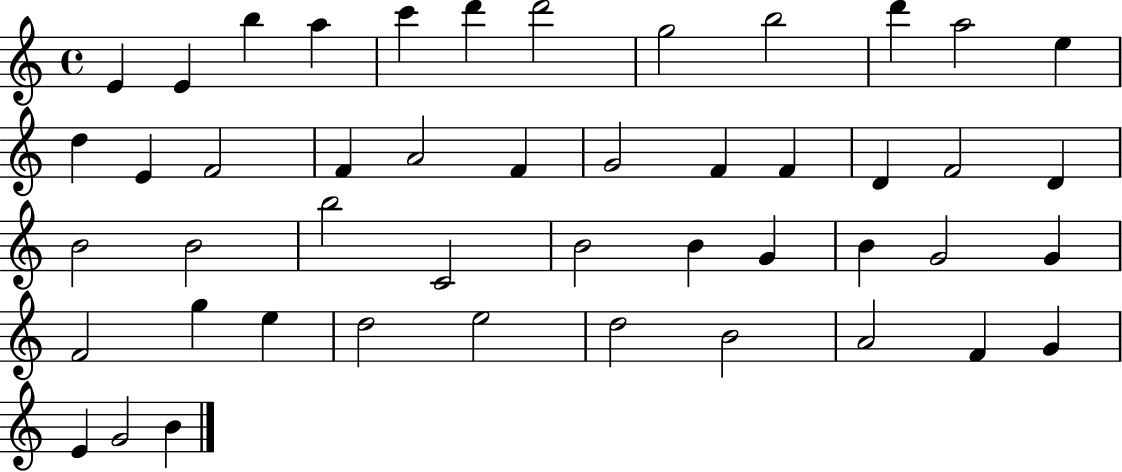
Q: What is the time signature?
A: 4/4